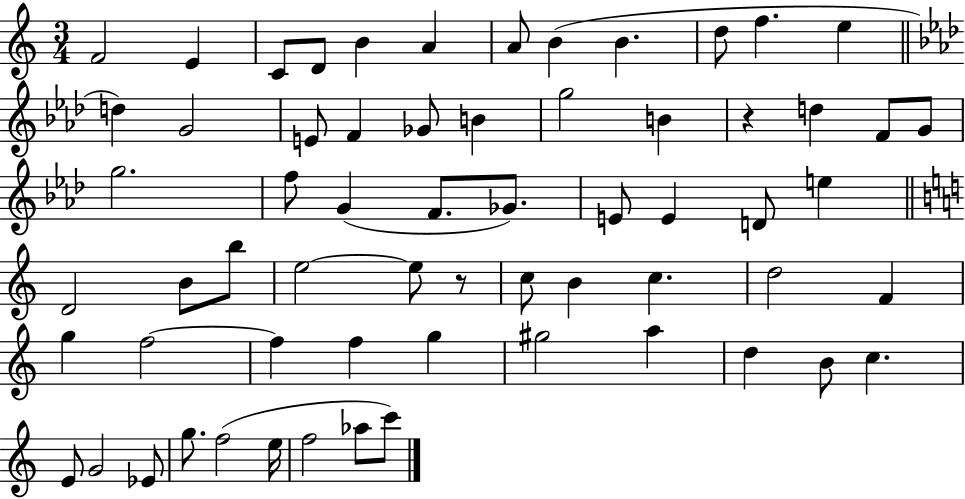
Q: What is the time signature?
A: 3/4